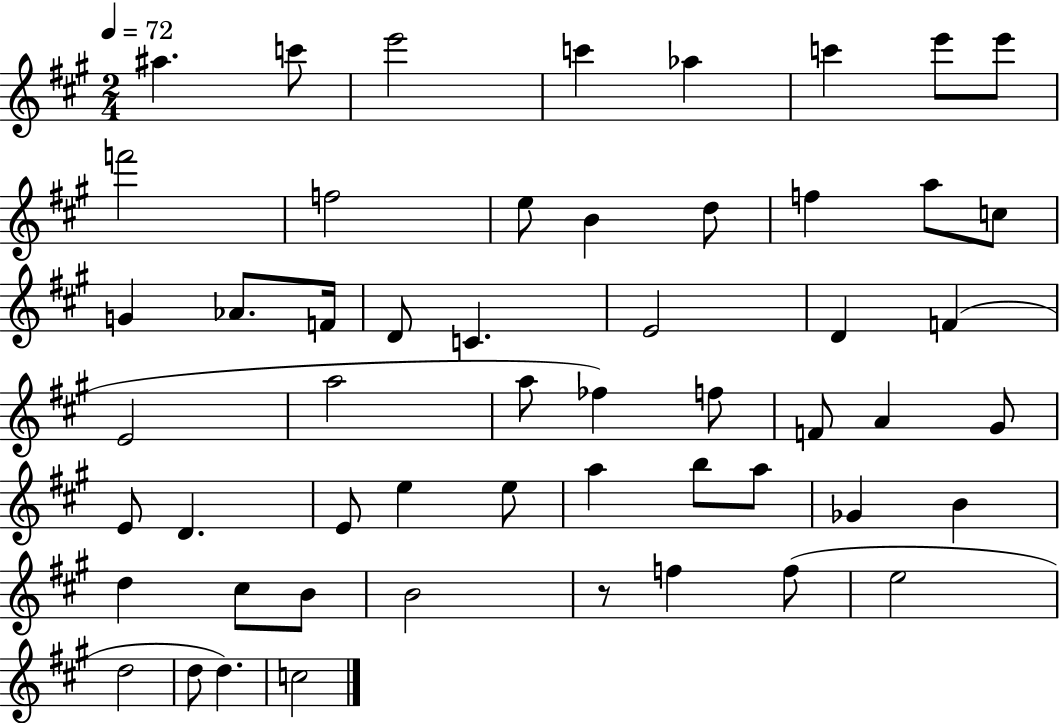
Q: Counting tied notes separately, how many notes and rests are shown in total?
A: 54